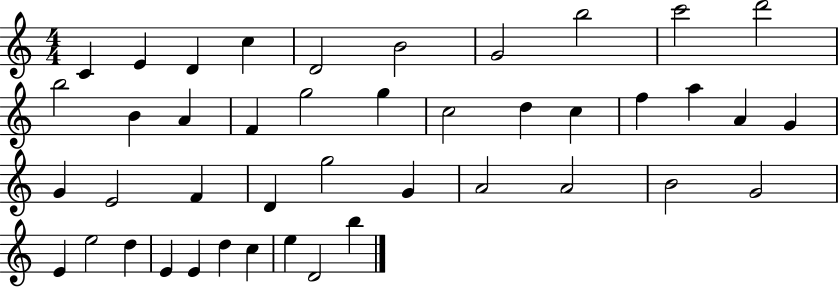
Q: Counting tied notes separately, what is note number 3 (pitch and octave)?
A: D4